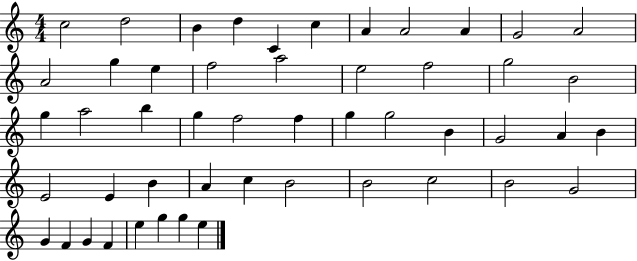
C5/h D5/h B4/q D5/q C4/q C5/q A4/q A4/h A4/q G4/h A4/h A4/h G5/q E5/q F5/h A5/h E5/h F5/h G5/h B4/h G5/q A5/h B5/q G5/q F5/h F5/q G5/q G5/h B4/q G4/h A4/q B4/q E4/h E4/q B4/q A4/q C5/q B4/h B4/h C5/h B4/h G4/h G4/q F4/q G4/q F4/q E5/q G5/q G5/q E5/q